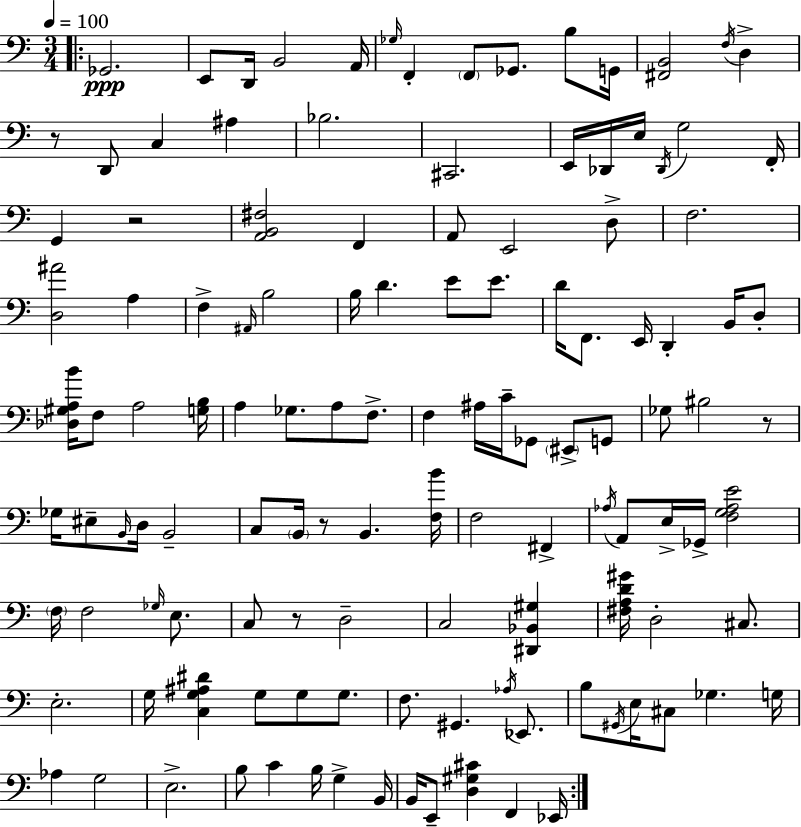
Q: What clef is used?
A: bass